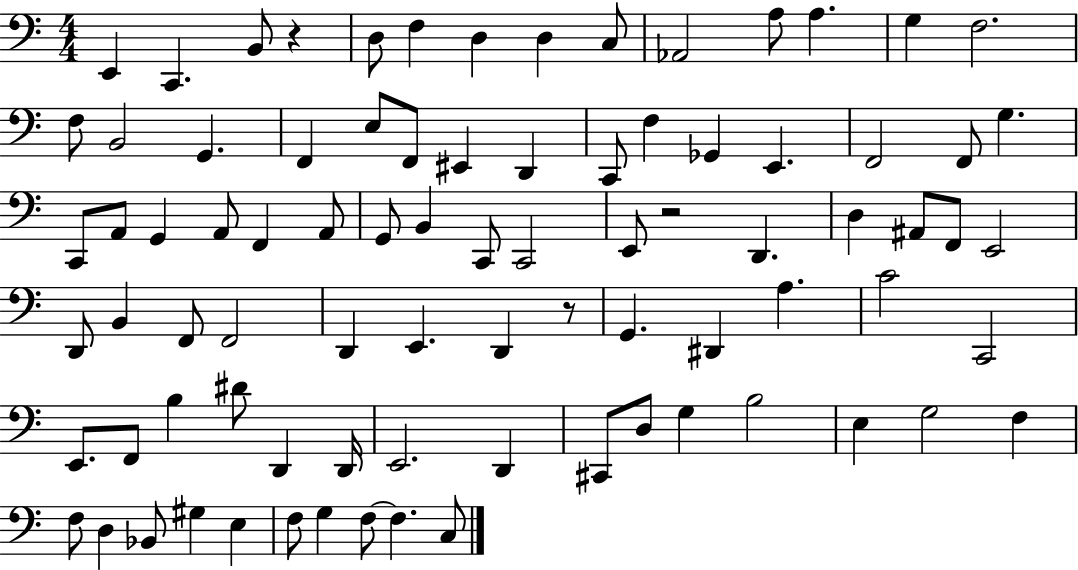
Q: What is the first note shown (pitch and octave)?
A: E2